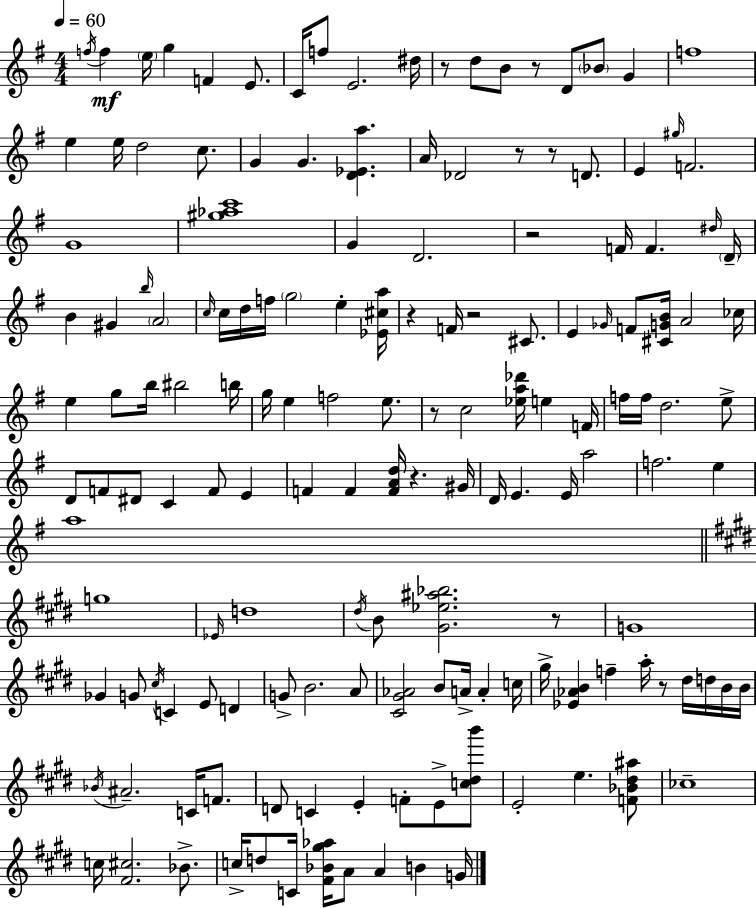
{
  \clef treble
  \numericTimeSignature
  \time 4/4
  \key g \major
  \tempo 4 = 60
  \acciaccatura { f''16 }\mf f''4 \parenthesize e''16 g''4 f'4 e'8. | c'16 f''8 e'2. dis''16 | r8 d''8 b'8 r8 d'8 \parenthesize bes'8 g'4 | f''1 | \break e''4 e''16 d''2 c''8. | g'4 g'4. <d' ees' a''>4. | a'16 des'2 r8 r8 d'8. | e'4 \grace { gis''16 } f'2. | \break g'1 | <gis'' aes'' c'''>1 | g'4 d'2. | r2 f'16 f'4. \grace { dis''16 } \parenthesize d'16-- | \break b'4 gis'4 \grace { b''16 } \parenthesize a'2 | \grace { c''16 } c''16 d''16 f''16 \parenthesize g''2 e''4-. <ees' cis'' a''>16 | r4 f'16 r2 cis'8. | e'4 \grace { ges'16 } f'8 <cis' g' b'>16 a'2 ces''16 | \break e''4 g''8 b''16 bis''2 b''16 | g''16 e''4 f''2 e''8. | r8 c''2 <ees'' a'' des'''>16 e''4 f'16 | f''16 f''16 d''2. e''8-> | \break d'8 f'8 dis'8 c'4 f'8 e'4 | f'4 f'4 <f' a' d''>16 r4. gis'16 | d'16 e'4. e'16 a''2 | f''2. e''4 | \break a''1 | \bar "||" \break \key e \major g''1 | \grace { ees'16 } d''1 | \acciaccatura { dis''16 } b'8 <gis' ees'' ais'' bes''>2. r8 | g'1 | \break ges'4 g'8 \acciaccatura { cis''16 } c'4 e'8 d'4 | g'8-> b'2. a'8 | <cis' gis' aes'>2 b'8 a'16-> a'4-. c''16 | gis''16-> <ees' aes' b'>4 f''4-- a''16-. r8 dis''16 d''16 b'16 b'16 | \break \acciaccatura { bes'16 } ais'2.-- c'16 f'8. | d'8 c'4 e'4-. f'8-. e'8-> <c'' dis'' b'''>8 | e'2-. e''4. <f' bes' dis'' ais''>8 | ces''1-- | \break c''16 <fis' cis''>2. bes'8.-> | c''16-> d''8 c'16 <fis' bes' gis'' aes''>16 a'8 a'4 b'4 g'16 | \bar "|."
}